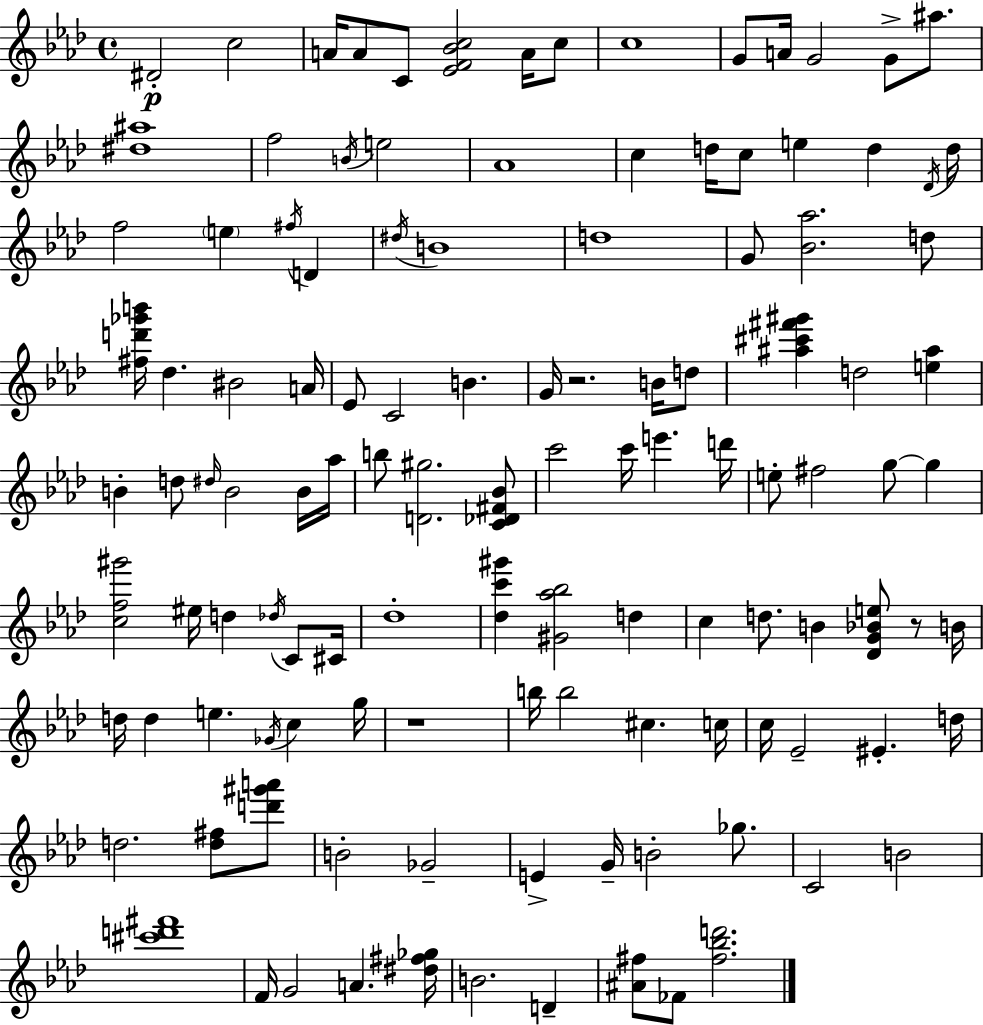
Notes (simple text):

D#4/h C5/h A4/s A4/e C4/e [Eb4,F4,Bb4,C5]/h A4/s C5/e C5/w G4/e A4/s G4/h G4/e A#5/e. [D#5,A#5]/w F5/h {B4/s} E5/h Ab4/w C5/q D5/s C5/e E5/q D5/q {Db4/s} D5/s F5/h E5/q {F#5/s} D4/q {D#5/s} B4/w D5/w G4/e [Bb4,Ab5]/h. D5/e [F#5,D6,Gb6,B6]/s Db5/q. B#4/h A4/s Eb4/e C4/h B4/q. G4/s R/h. B4/s D5/e [A#5,C#6,F#6,G#6]/q D5/h [E5,A#5]/q B4/q D5/e {D#5/s} B4/h B4/s Ab5/s B5/e [D4,G#5]/h. [C4,Db4,F#4,Bb4]/e C6/h C6/s E6/q. D6/s E5/e F#5/h G5/e G5/q [C5,F5,G#6]/h E#5/s D5/q {Db5/s} C4/e C#4/s Db5/w [Db5,C6,G#6]/q [G#4,Ab5,Bb5]/h D5/q C5/q D5/e. B4/q [Db4,G4,Bb4,E5]/e R/e B4/s D5/s D5/q E5/q. {Gb4/s} C5/q G5/s R/w B5/s B5/h C#5/q. C5/s C5/s Eb4/h E#4/q. D5/s D5/h. [D5,F#5]/e [D6,G#6,A6]/e B4/h Gb4/h E4/q G4/s B4/h Gb5/e. C4/h B4/h [C#6,D6,F#6]/w F4/s G4/h A4/q. [D#5,F#5,Gb5]/s B4/h. D4/q [A#4,F#5]/e Fb4/e [F#5,Bb5,D6]/h.